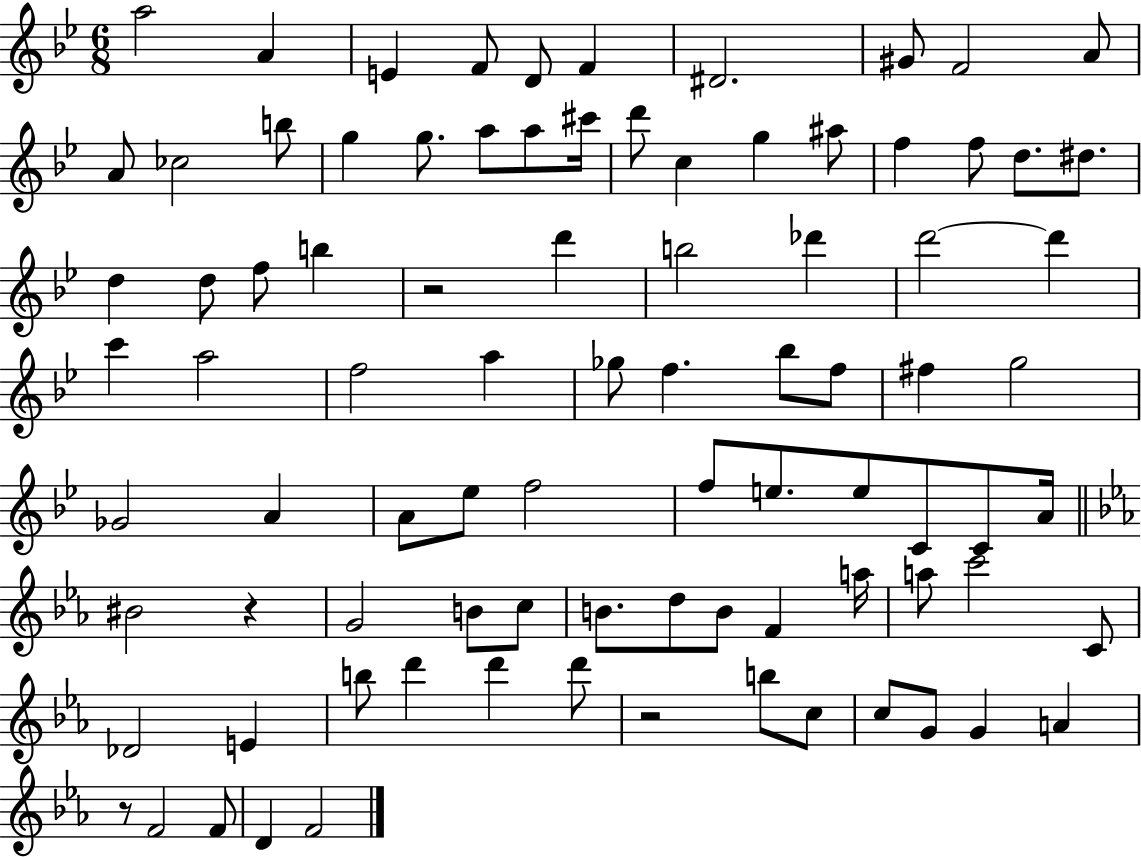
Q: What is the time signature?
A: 6/8